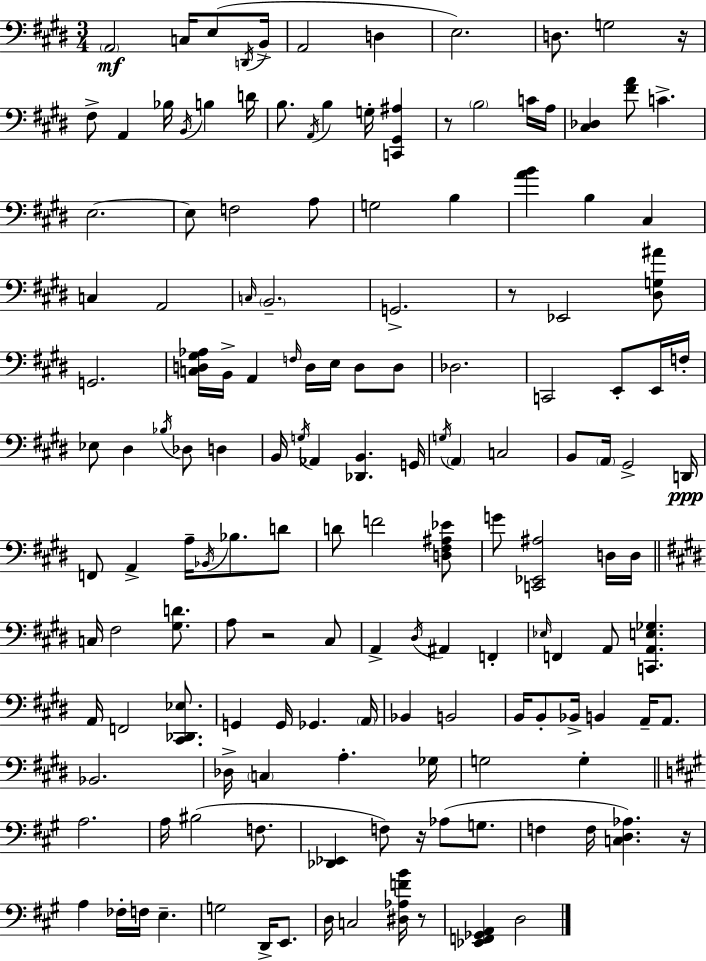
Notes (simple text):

A2/h C3/s E3/e {D2/s} B2/s A2/h D3/q E3/h. D3/e. G3/h R/s F#3/e A2/q Bb3/s {B2/s} B3/q D4/s B3/e. {A2/s} B3/q G3/s [C2,G#2,A#3]/q R/e B3/h C4/s A3/s [C#3,Db3]/q [F#4,A4]/e C4/q. E3/h. E3/e F3/h A3/e G3/h B3/q [A4,B4]/q B3/q C#3/q C3/q A2/h {C3/s} B2/h. G2/h. R/e Eb2/h [D#3,G3,A#4]/e G2/h. [C3,D3,G#3,Ab3]/s B2/s A2/q {F3/s} D3/s E3/s D3/e D3/e Db3/h. C2/h E2/e E2/s F3/s Eb3/e D#3/q {Bb3/s} Db3/e D3/q B2/s {G3/s} Ab2/q [Db2,B2]/q. G2/s {G3/s} A2/q C3/h B2/e A2/s G#2/h D2/s F2/e A2/q A3/s {Bb2/s} Bb3/e. D4/e D4/e F4/h [D3,F#3,A#3,Eb4]/e G4/e [C2,Eb2,A#3]/h D3/s D3/s C3/s F#3/h [G#3,D4]/e. A3/e R/h C#3/e A2/q {D#3/s} A#2/q F2/q {Eb3/s} F2/q A2/e [C2,A2,E3,Gb3]/q. A2/s F2/h [C#2,Db2,Eb3]/e. G2/q G2/s Gb2/q. A2/s Bb2/q B2/h B2/s B2/e Bb2/s B2/q A2/s A2/e. Bb2/h. Db3/s C3/q A3/q. Gb3/s G3/h G3/q A3/h. A3/s B#3/h F3/e. [Db2,Eb2]/q F3/e R/s Ab3/e G3/e. F3/q F3/s [C3,D3,Ab3]/q. R/s A3/q Fb3/s F3/s E3/q. G3/h D2/s E2/e. D3/s C3/h [D#3,Ab3,F4,B4]/s R/e [Eb2,F2,Gb2,A2]/q D3/h